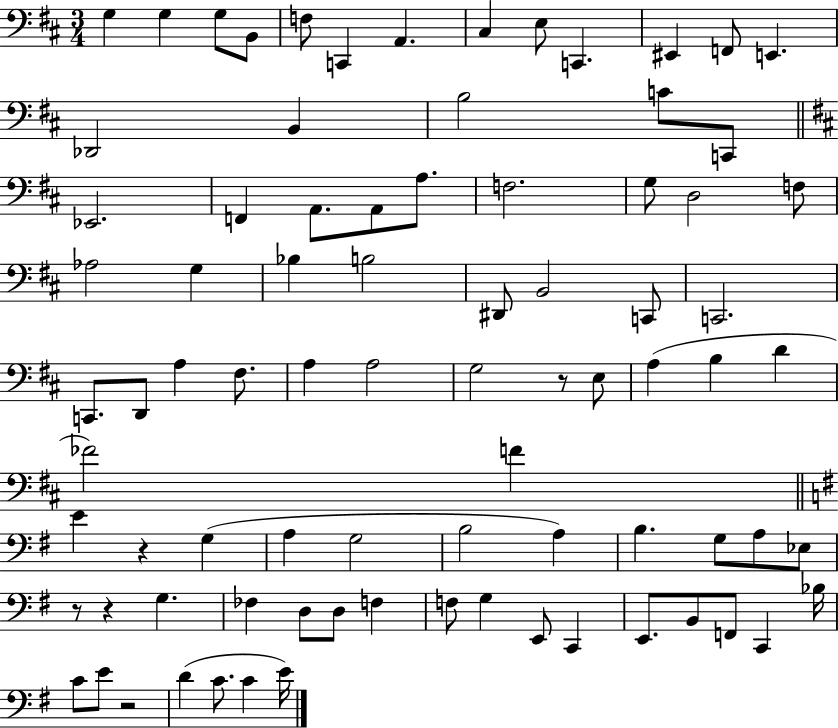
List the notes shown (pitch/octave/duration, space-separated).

G3/q G3/q G3/e B2/e F3/e C2/q A2/q. C#3/q E3/e C2/q. E#2/q F2/e E2/q. Db2/h B2/q B3/h C4/e C2/e Eb2/h. F2/q A2/e. A2/e A3/e. F3/h. G3/e D3/h F3/e Ab3/h G3/q Bb3/q B3/h D#2/e B2/h C2/e C2/h. C2/e. D2/e A3/q F#3/e. A3/q A3/h G3/h R/e E3/e A3/q B3/q D4/q Fb4/h F4/q E4/q R/q G3/q A3/q G3/h B3/h A3/q B3/q. G3/e A3/e Eb3/e R/e R/q G3/q. Fb3/q D3/e D3/e F3/q F3/e G3/q E2/e C2/q E2/e. B2/e F2/e C2/q Bb3/s C4/e E4/e R/h D4/q C4/e. C4/q E4/s